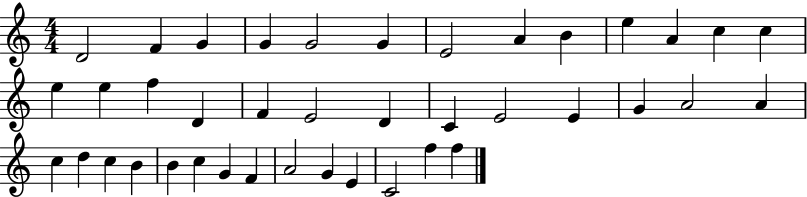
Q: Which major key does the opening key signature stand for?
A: C major